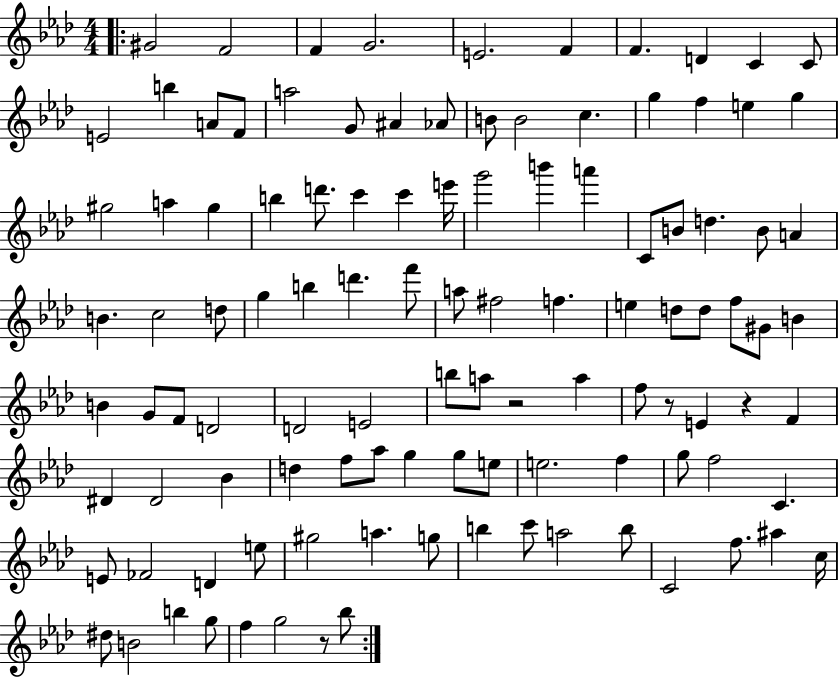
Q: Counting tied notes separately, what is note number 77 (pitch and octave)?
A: G5